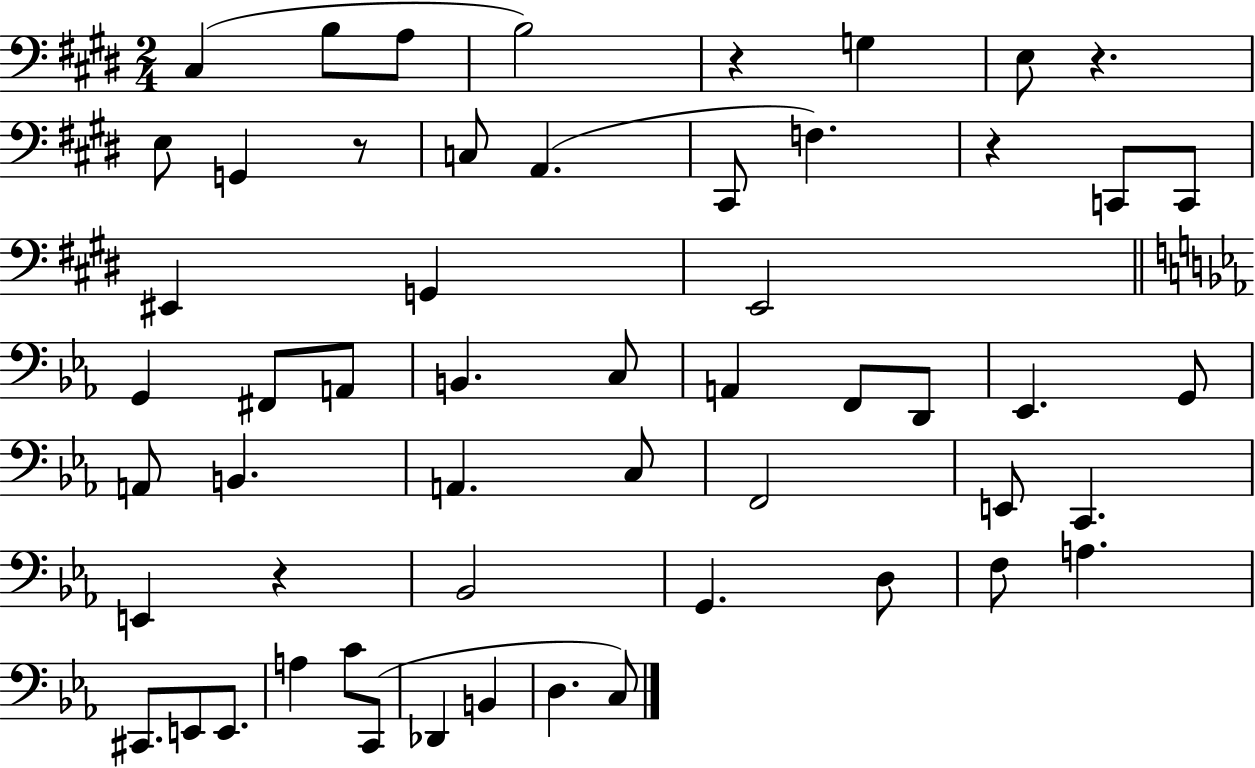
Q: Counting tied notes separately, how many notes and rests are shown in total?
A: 55